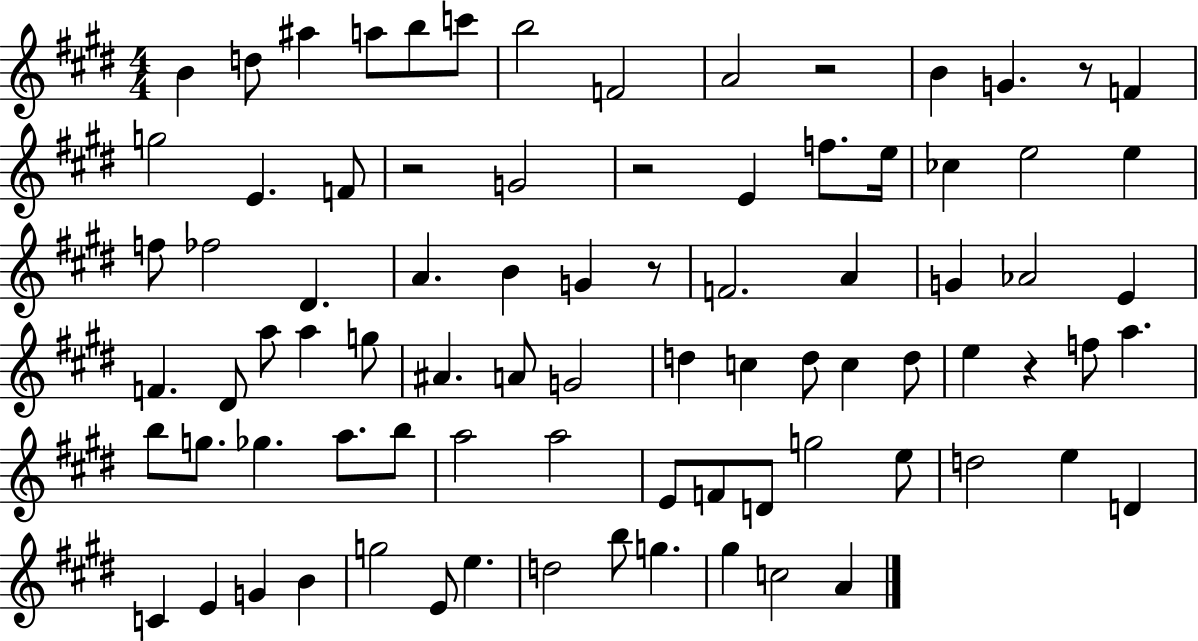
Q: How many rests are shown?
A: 6